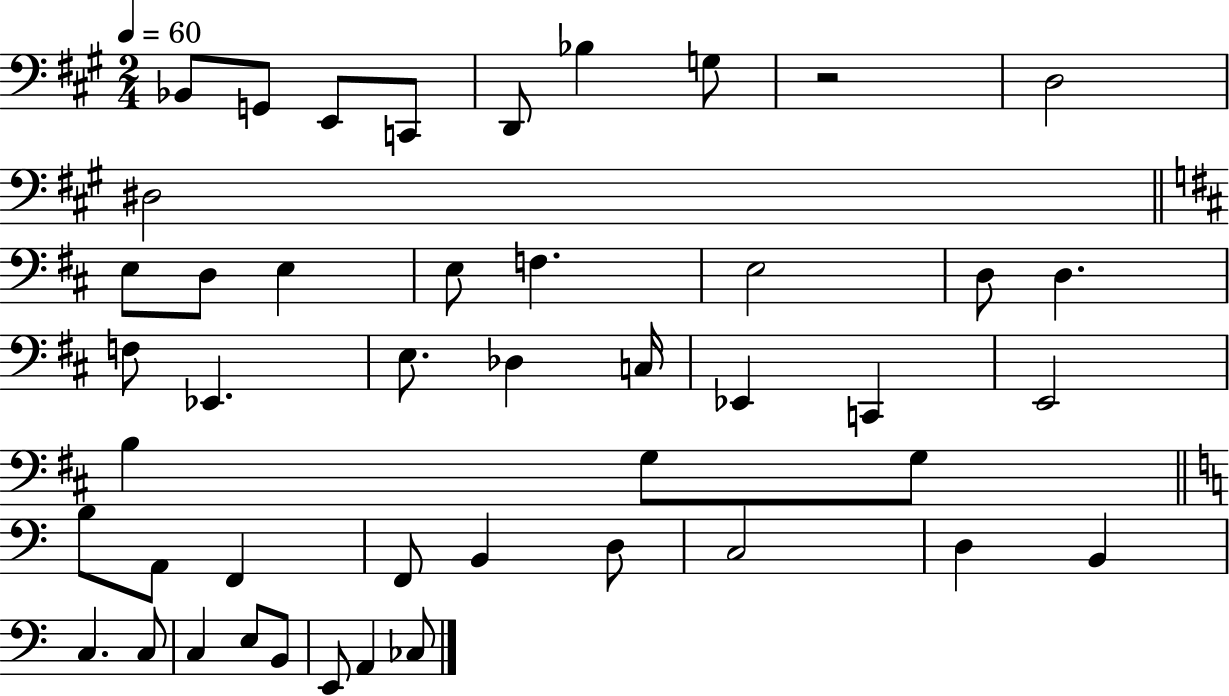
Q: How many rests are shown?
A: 1